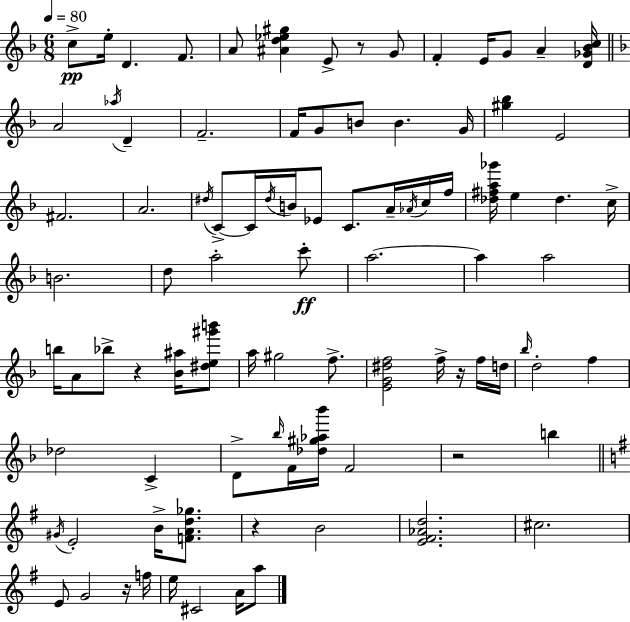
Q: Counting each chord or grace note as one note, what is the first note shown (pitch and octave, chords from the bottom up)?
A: C5